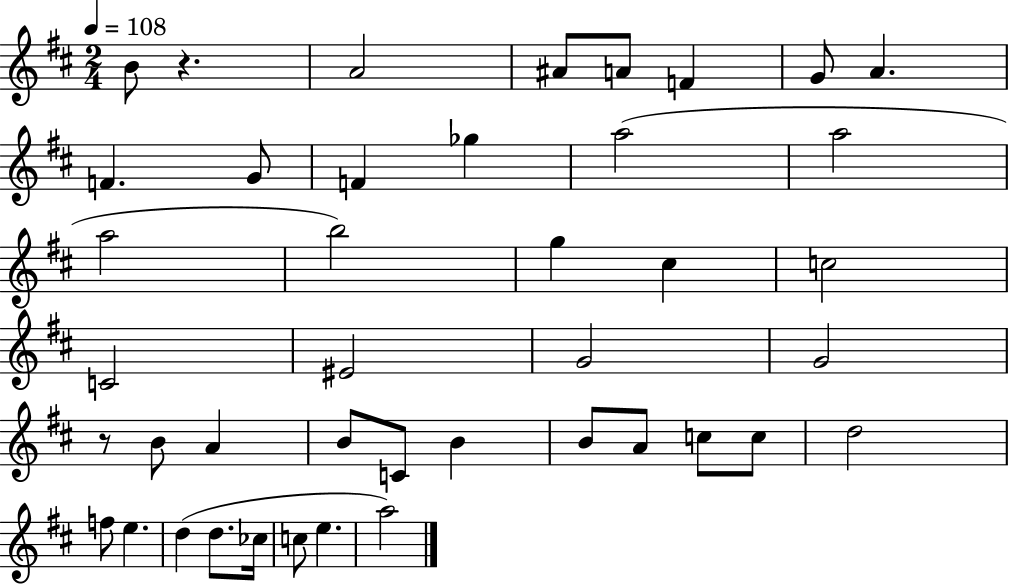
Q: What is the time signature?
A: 2/4